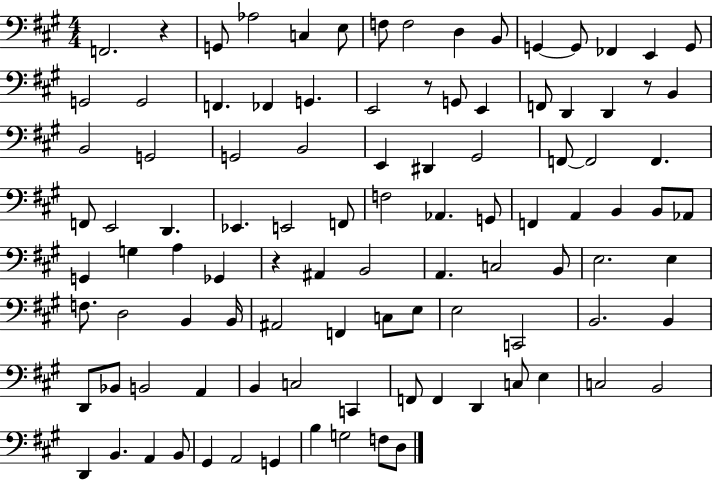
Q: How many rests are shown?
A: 4